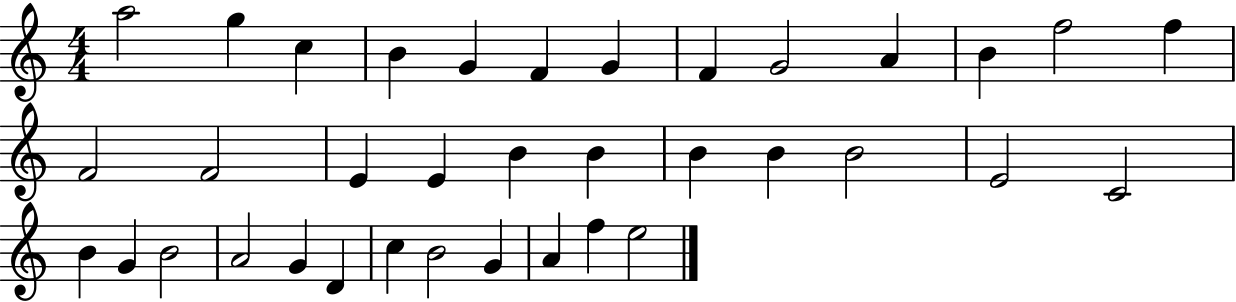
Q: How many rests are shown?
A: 0